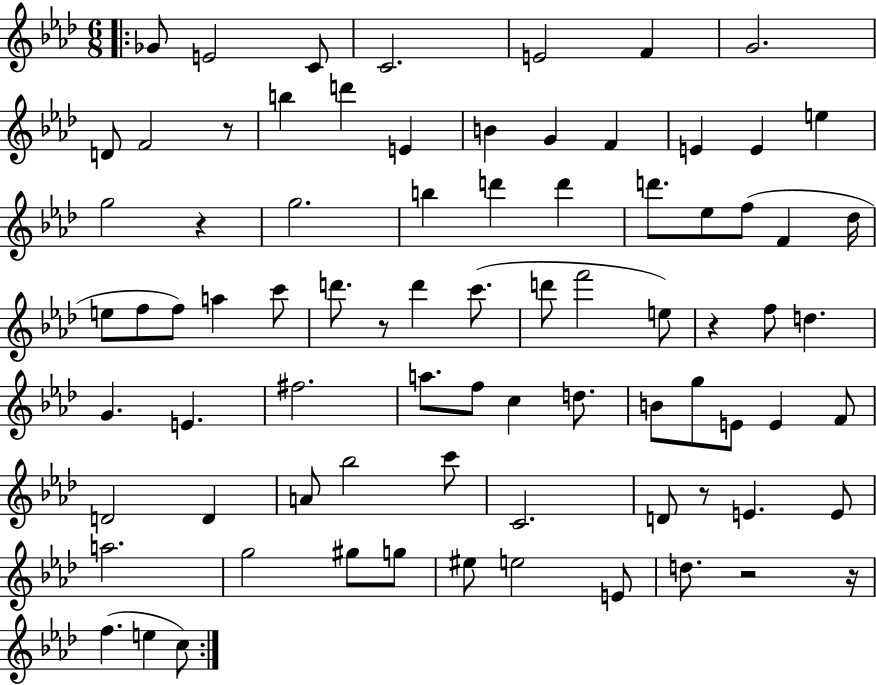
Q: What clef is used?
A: treble